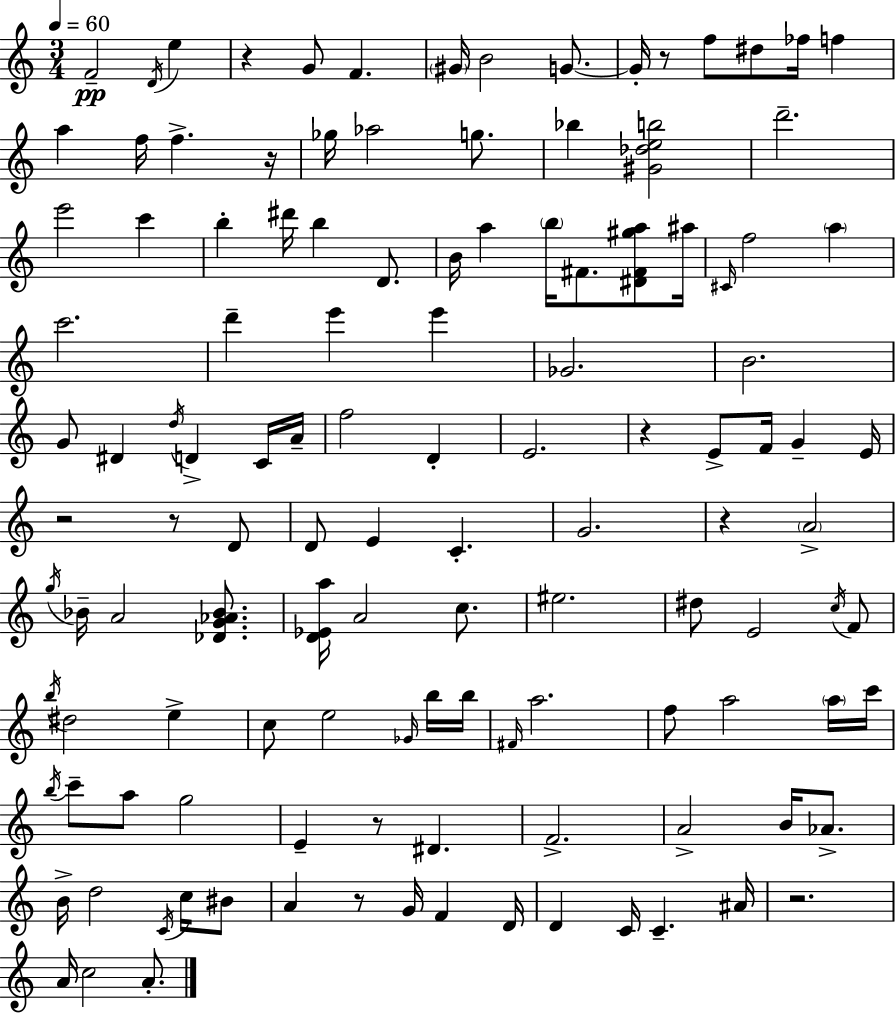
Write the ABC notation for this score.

X:1
T:
M:3/4
L:1/8
Q:1/4=60
K:Am
!pp!!tenuto!F4 {/D/2} e2 | z2 G F3 | ^G/2 B4 =G3/2- | .G/2 z f ^d _f/2 =f2 |
a2 f/2 !accent!f3 z/2 | _g/2 _a4 =g3/2 | _b2 [^G_de=b]4 | !tenuto!d'6 |
e'4 c'2 | .b2 ^d'/2 b2 =D3/2 | B/2 a2 b/2 ^F3/2 [^D^F^ga] ^a/2 | {^C/2} f4 a2 |
c'6 | !tenuto!d'2 e'2 e'2 | _G6 | B6 |
G ^D2 {/=d/2} !accent!=D2 C/2 !tenuto!A/2 | f4 .D2 | E6 | z2 !accent!E F/2 !tenuto!G2 E/2 |
z4 z D | D E2 .C3 | G6 | z2 !accent!A4 |
{/g/2} !tenuto!_B/2 A4 [_DG_A_B]3/2 | [D_Ea]/2 A4 c3/2 | ^e6 | ^d E4 {/c/2} F |
{/b/2} ^d4 !accent!e2 | c e4 {_G/2} b/2 b/2 | {^F/2} a6 | f a4 a/2 c'/2 |
{/b/2} !tenuto!c' a g4 | !tenuto!E2 z ^D3 | !accent!F6 | !accent!A4 B/2 !accent!_A3/2 |
!accent!B/2 d4 {/C/2} c/2 ^B | A2 z G/2 F2 D/2 | D2 C/2 !tenuto!C3 ^A/2 | z6 |
A/2 c4 .A3/2 |]